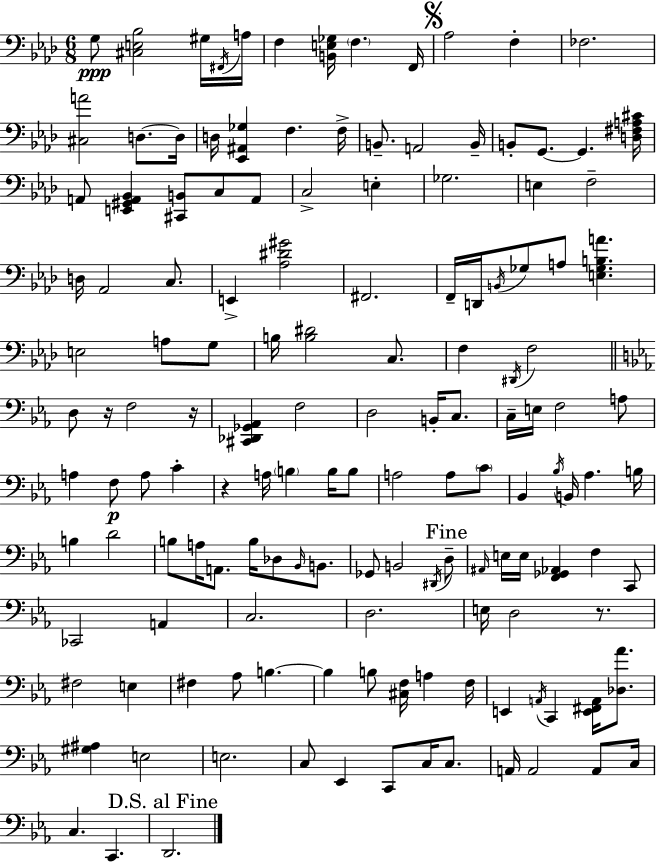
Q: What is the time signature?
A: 6/8